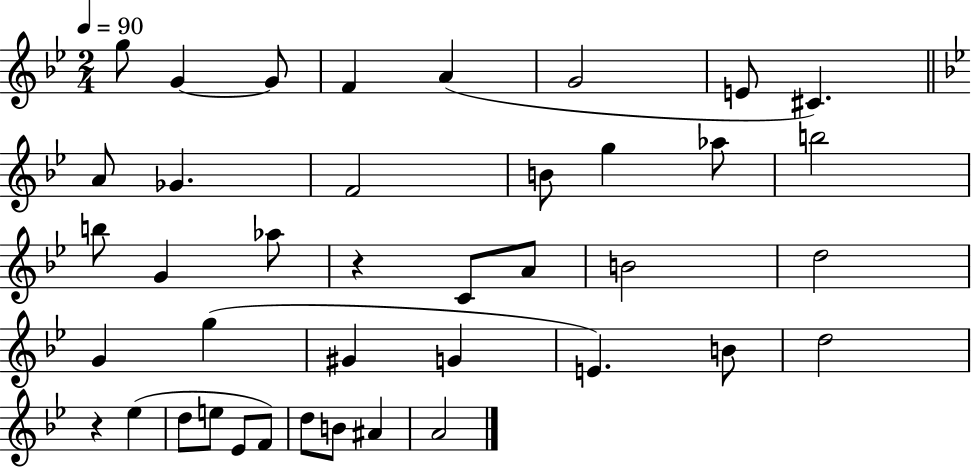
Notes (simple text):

G5/e G4/q G4/e F4/q A4/q G4/h E4/e C#4/q. A4/e Gb4/q. F4/h B4/e G5/q Ab5/e B5/h B5/e G4/q Ab5/e R/q C4/e A4/e B4/h D5/h G4/q G5/q G#4/q G4/q E4/q. B4/e D5/h R/q Eb5/q D5/e E5/e Eb4/e F4/e D5/e B4/e A#4/q A4/h